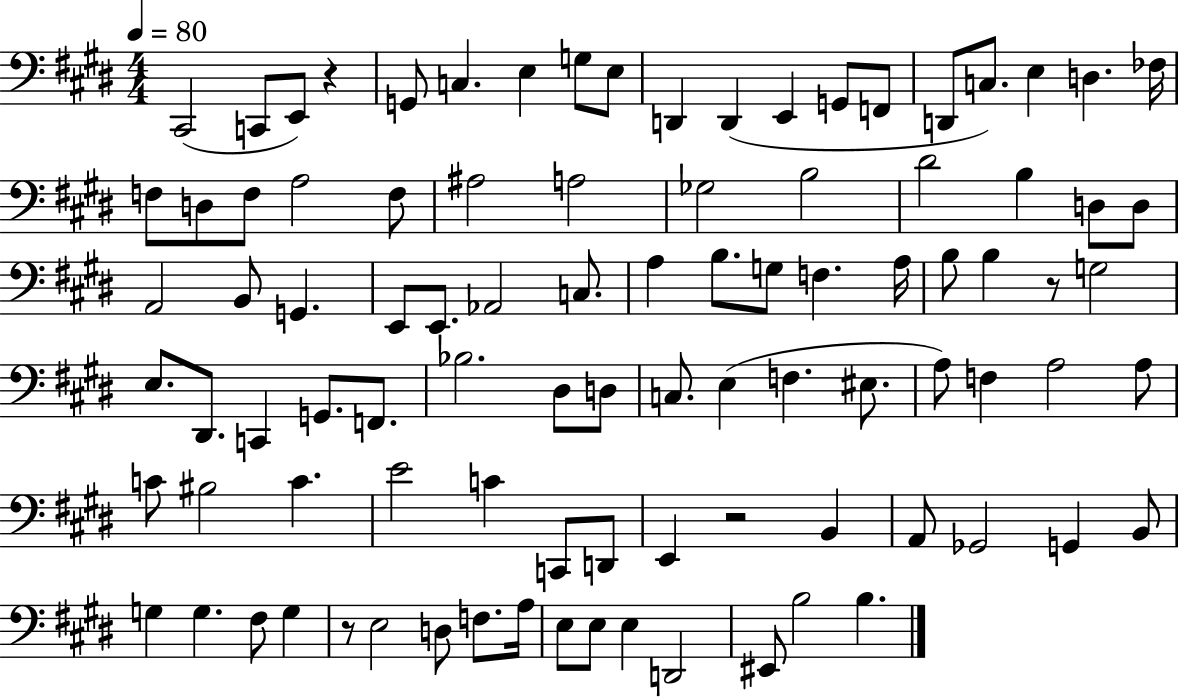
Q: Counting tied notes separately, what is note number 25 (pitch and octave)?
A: A3